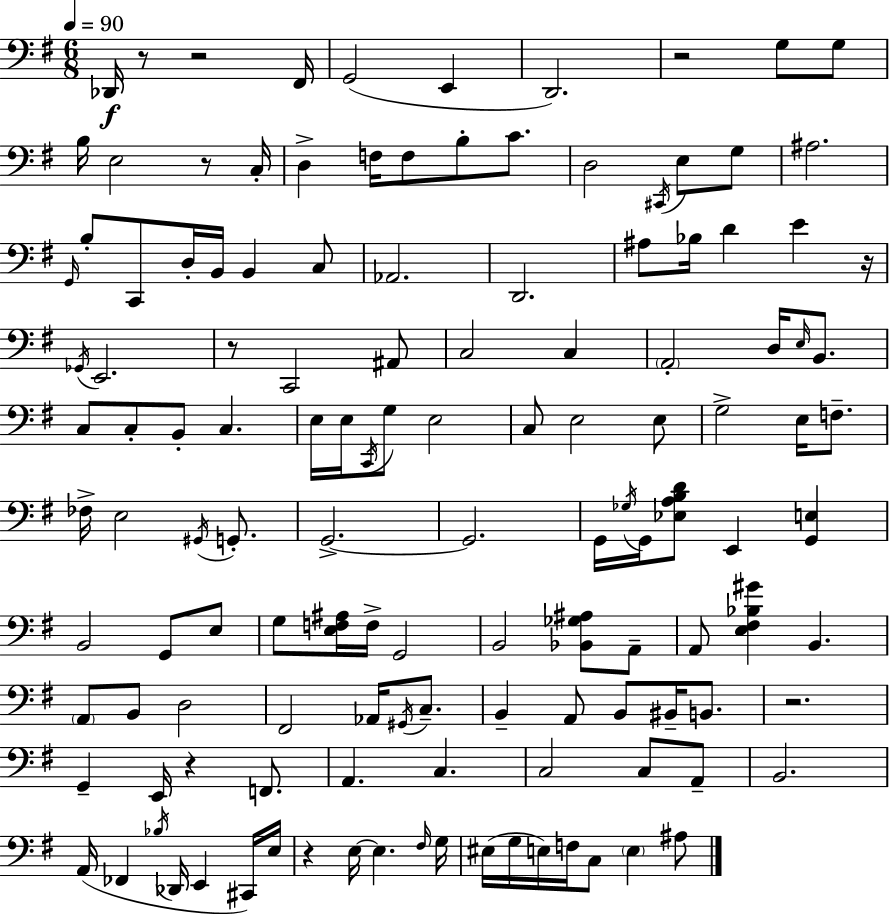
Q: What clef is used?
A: bass